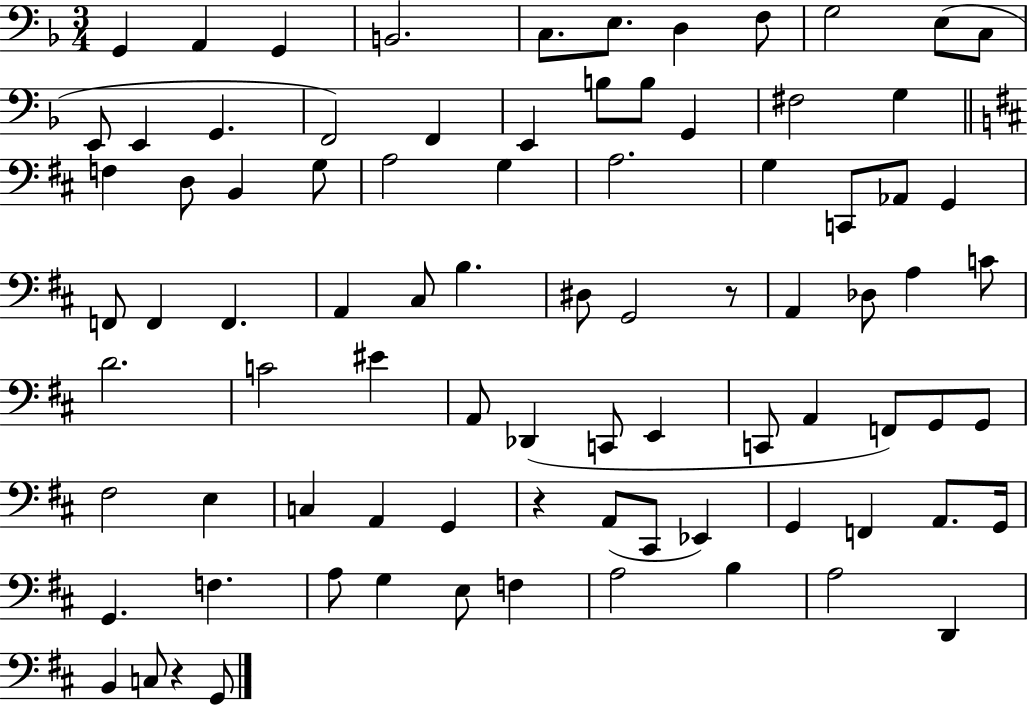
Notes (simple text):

G2/q A2/q G2/q B2/h. C3/e. E3/e. D3/q F3/e G3/h E3/e C3/e E2/e E2/q G2/q. F2/h F2/q E2/q B3/e B3/e G2/q F#3/h G3/q F3/q D3/e B2/q G3/e A3/h G3/q A3/h. G3/q C2/e Ab2/e G2/q F2/e F2/q F2/q. A2/q C#3/e B3/q. D#3/e G2/h R/e A2/q Db3/e A3/q C4/e D4/h. C4/h E#4/q A2/e Db2/q C2/e E2/q C2/e A2/q F2/e G2/e G2/e F#3/h E3/q C3/q A2/q G2/q R/q A2/e C#2/e Eb2/q G2/q F2/q A2/e. G2/s G2/q. F3/q. A3/e G3/q E3/e F3/q A3/h B3/q A3/h D2/q B2/q C3/e R/q G2/e